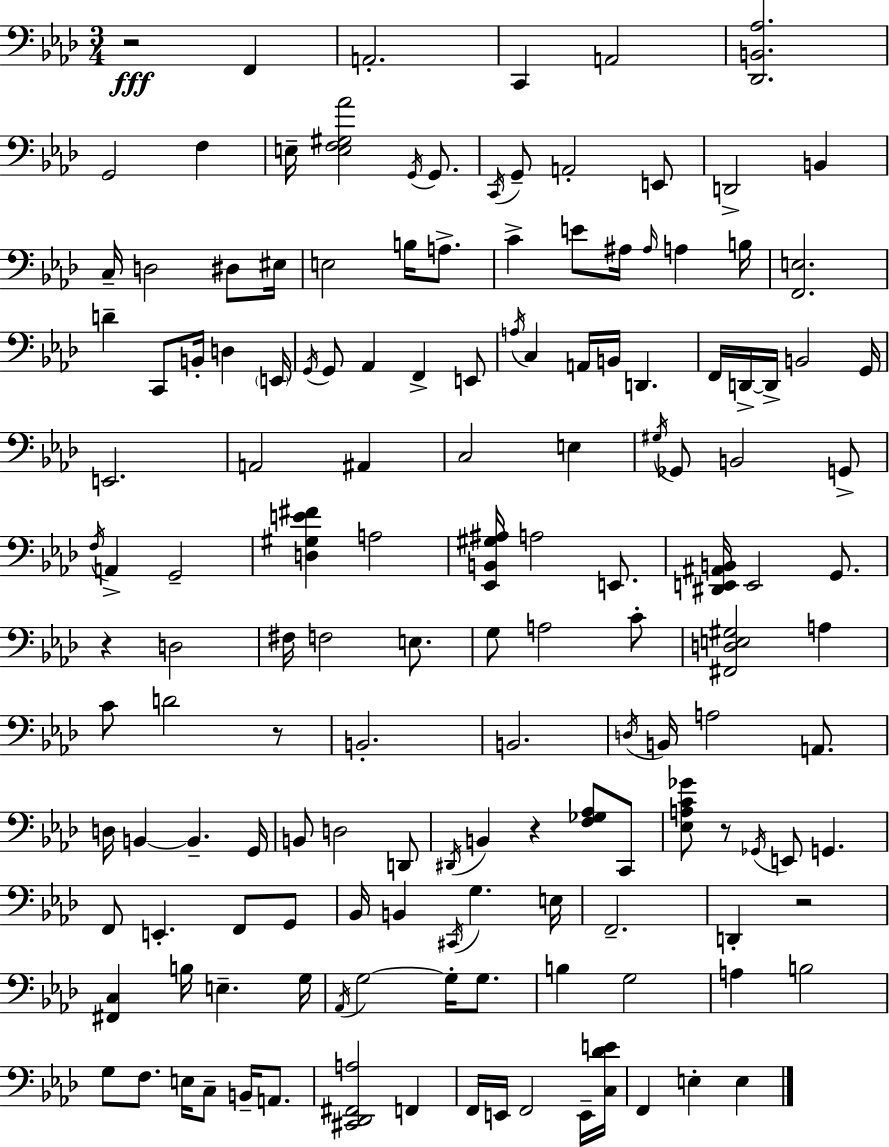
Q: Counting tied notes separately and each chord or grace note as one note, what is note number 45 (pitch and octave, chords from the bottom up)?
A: B2